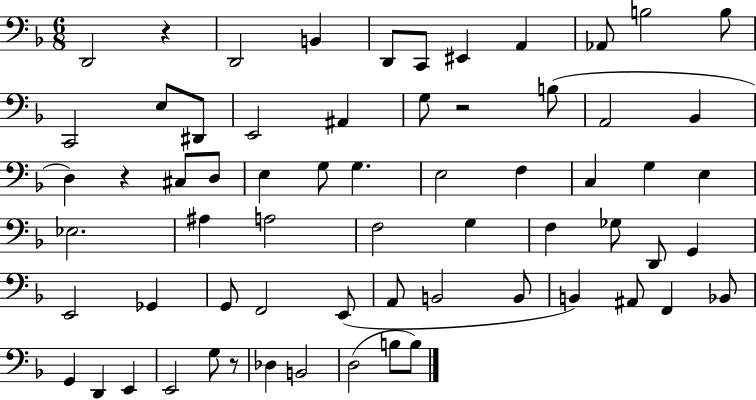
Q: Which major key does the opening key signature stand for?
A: F major